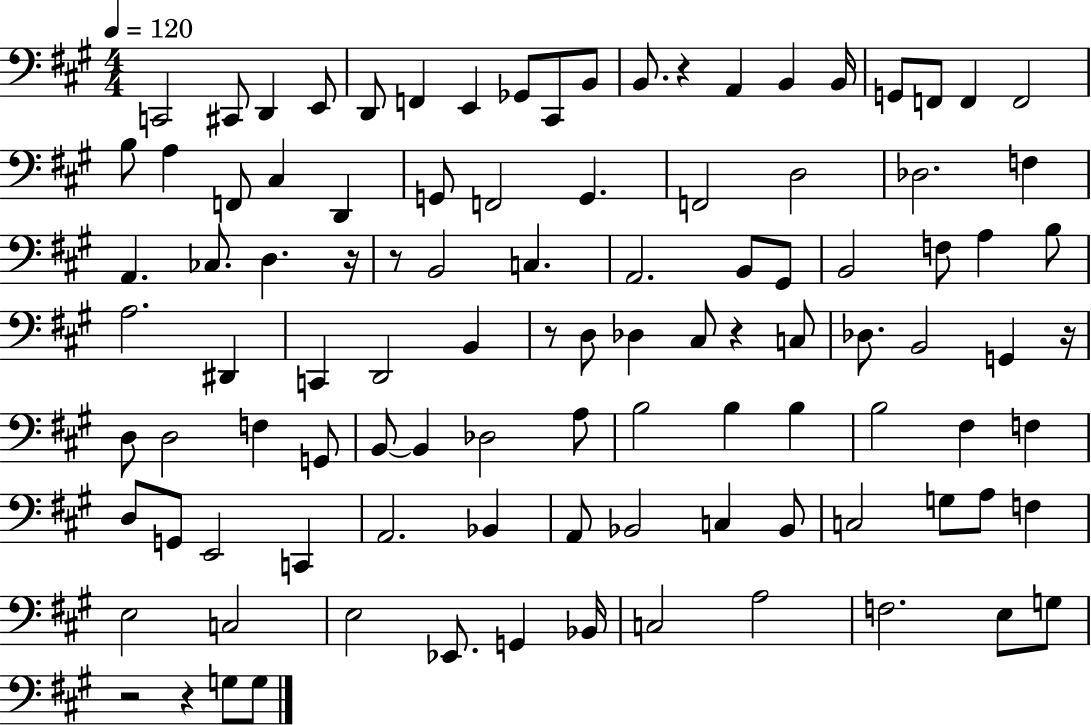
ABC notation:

X:1
T:
M:4/4
L:1/8
Q:1/4=120
K:A clef=bass
=C,,4 ^C,, D,,2 E,, | D,, =F,,2 E,,2 _G,, C,, B,, | B,,3/2 z2 A,,2 B,,2 B,,/2 | =G,, =F,, =F,,2 =F,,4 |
B, A,2 =F,, C,2 D,,2 | =G,, =F,,4 =G,,3 | =F,,4 D,4 | _D,6 =F,2 |
A,,3 _C,3/2 D,3 z/2 | z B,,4 =C,3 | A,,6 B,, G,, | B,,4 =F, A,2 B, |
A,6 ^D,,2 | =C,,2 D,,4 B,,2 | z D, _D,2 C, z2 =C, | _D,3/2 B,,4 =G,,2 z/2 |
D, D,4 =F,2 =G,, | B,,- B,,2 _D,4 A, | B,4 B,2 B,2 | B,4 F,2 =F,2 |
D, =G,, E,,4 =C,,2 | A,,6 _B,,2 | A,, _B,,4 =C,2 _B,, | =C,4 =G, A, =F,2 |
E,4 =C,4 | E,4 _E,,3/2 =G,,2 _B,,/2 | =C,4 A,4 | =F,6 E, =G, |
z4 z2 =G, =G, |]